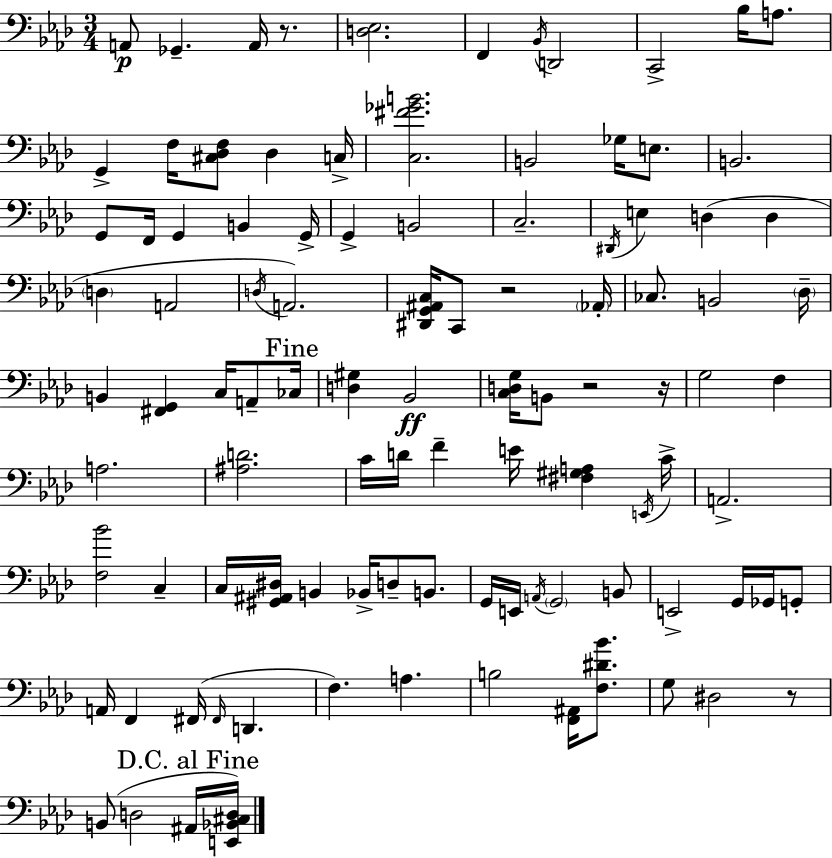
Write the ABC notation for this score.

X:1
T:
M:3/4
L:1/8
K:Ab clef=bass
!p!=A,, !tenuto!_G,,3 =A,,/2 z3/2 | [=D,E,]6 | F,,2 {/B,,/2} =D,,4 | !accent!C,,4 B,/2 =A,3/2 |
!accent!G,,2 F,/2 [^C,D,F,] D,2 !accent!=C,/2 | [C,^F_G=B]6 | =B,,4 _G,/2 =E,3/2 | =B,,6 |
G,, F,,/2 G,,2 =B,,2 !accent!G,,/2 | !accent!G,,2 =B,,4 | !tenuto!C,6 | {/^D,,/2} =E,2 (=D,2 =D,2 |
=D,2 =A,,4 | {/=D,/2} =A,,6) | [^D,,G,,^A,,C,]/2 C,, z4 ._A,,/2 | _C,3/2 =B,,4 !tenuto!D,/2 |
=B,,2 [^F,,G,,]2 C,/2 !tenuto!=A,, _C,/2 "^Fine"| [=D,^G,]2 !ff!B,,4 | [C,=D,G,]/2 =B,, z4 z/2 | G,4 F,2 |
=A,6 | [^A,=D]6 | C/2 =D/2 !tenuto!F2 =E/2 [^F,^G,=A,]2 {/=E,,/2} !accent!C/2 | !accent!=A,,6 |
[F,B]4 !tenuto!C,2 | C,/2 [^G,,^A,,^D,]/2 =B,,2 !accent!_B,,/2 !tenuto!=D, =B,,3/2 | G,,/2 =E,,/2 {/=A,,/2} G,,4 =B,, | !accent!=E,,4 G,,/2 _G,,/2 .=G,, |
=A,,/2 F,,2 (^F,,/2 {^F,,/2} =D,,3 | F,3) =A,3 | =B,4 [F,,^A,,]/2 [F,^D_B]3/2 | G, ^D,4 z |
(=B,, =D,4 ^A,,/2 [=E,,_B,,^C,=D,]/2) "^D.C. al Fine"|]